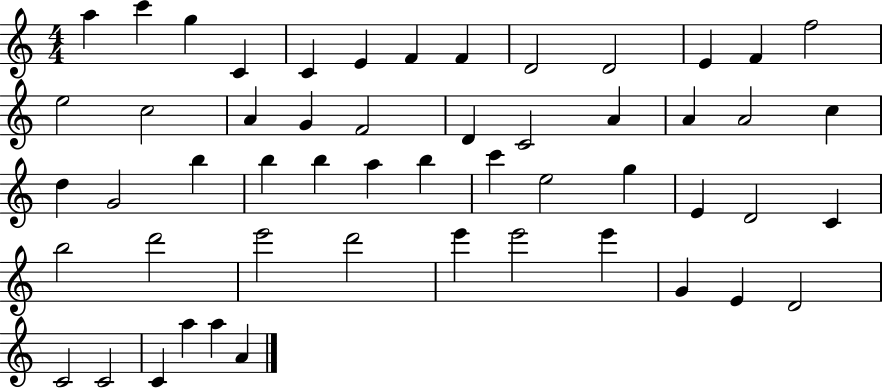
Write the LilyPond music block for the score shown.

{
  \clef treble
  \numericTimeSignature
  \time 4/4
  \key c \major
  a''4 c'''4 g''4 c'4 | c'4 e'4 f'4 f'4 | d'2 d'2 | e'4 f'4 f''2 | \break e''2 c''2 | a'4 g'4 f'2 | d'4 c'2 a'4 | a'4 a'2 c''4 | \break d''4 g'2 b''4 | b''4 b''4 a''4 b''4 | c'''4 e''2 g''4 | e'4 d'2 c'4 | \break b''2 d'''2 | e'''2 d'''2 | e'''4 e'''2 e'''4 | g'4 e'4 d'2 | \break c'2 c'2 | c'4 a''4 a''4 a'4 | \bar "|."
}